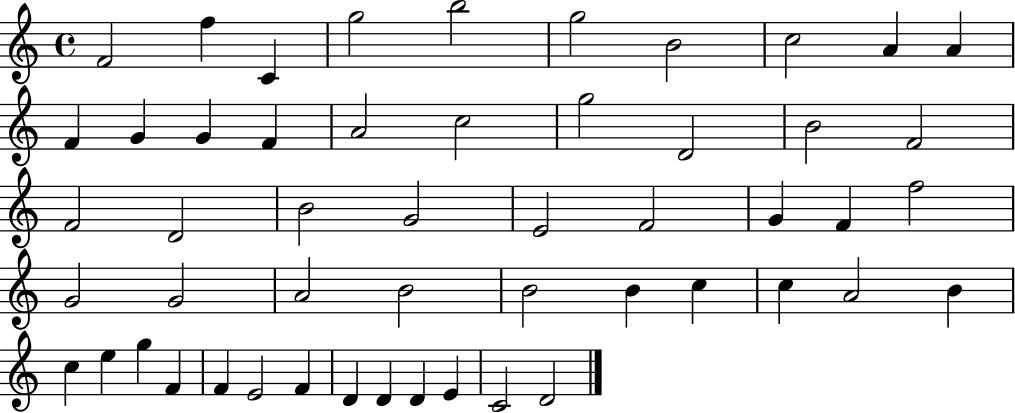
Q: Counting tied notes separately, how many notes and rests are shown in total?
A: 52